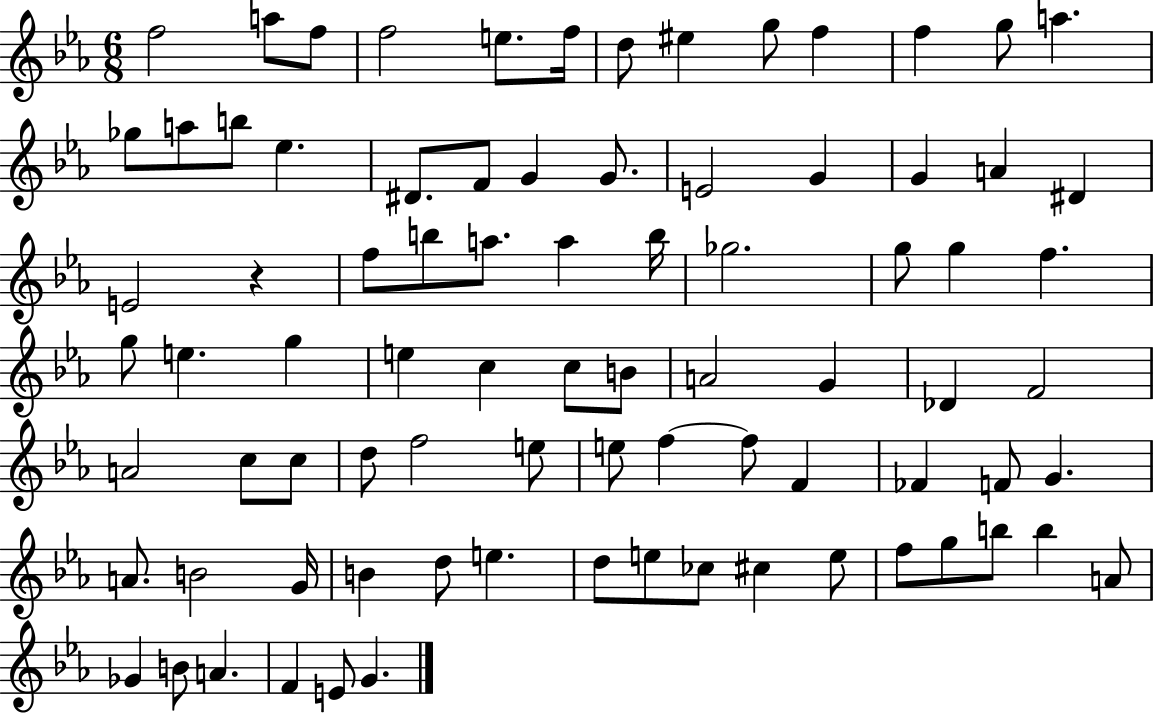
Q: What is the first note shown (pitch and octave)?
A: F5